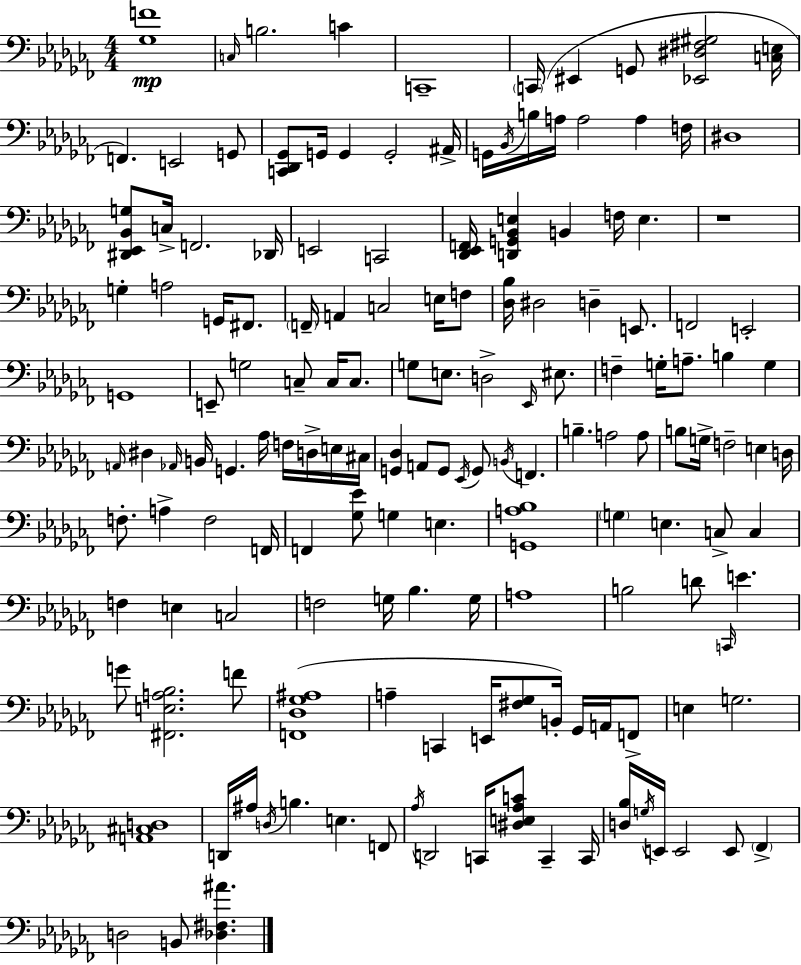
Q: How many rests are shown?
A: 1